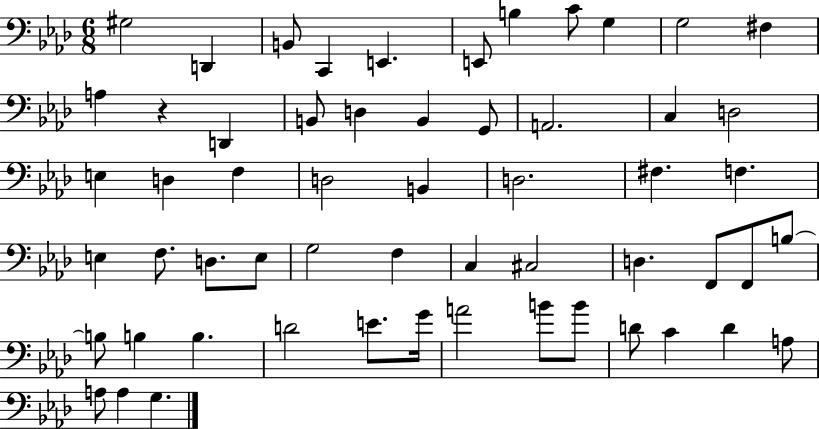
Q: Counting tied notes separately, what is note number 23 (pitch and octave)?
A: F3